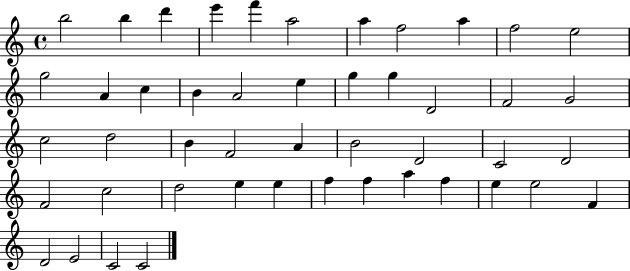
X:1
T:
M:C
L:1/8
K:C
b4 b2 d'2 | e'2 f'2 a4 | a2 f4 a2 | f4 e4 |
g4 A2 c2 | B2 A4 e2 | g2 g2 D4 | F4 G4 |
c4 d4 | B2 F4 A2 | B4 D4 | C4 D4 |
F4 c4 | d4 e2 e2 | f2 f2 a2 f2 | e2 e4 F2 |
D4 E4 | C4 C4 |]